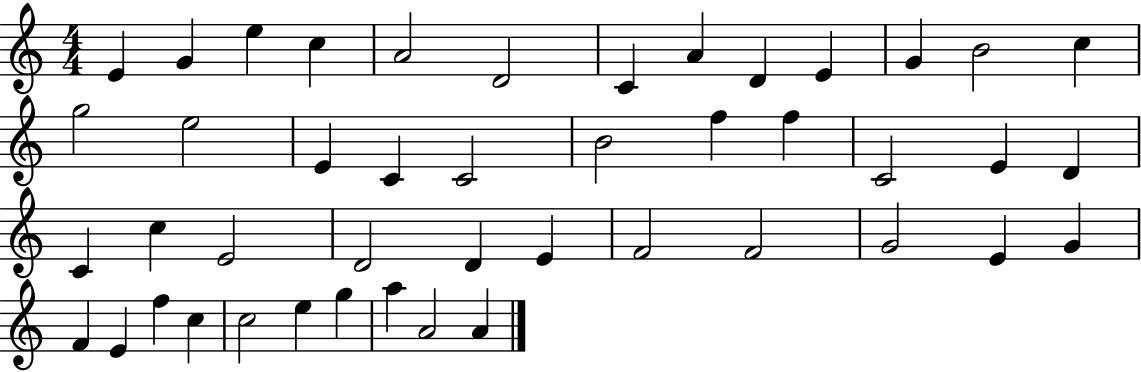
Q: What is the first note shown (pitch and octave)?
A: E4